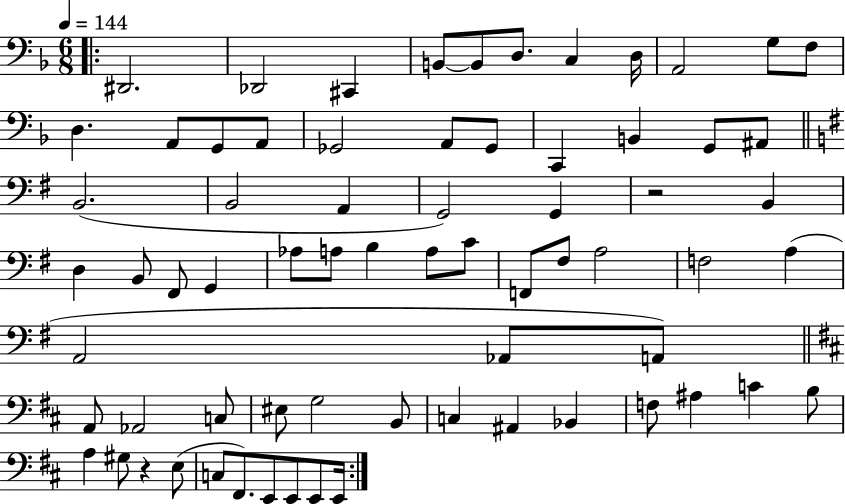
{
  \clef bass
  \numericTimeSignature
  \time 6/8
  \key f \major
  \tempo 4 = 144
  \repeat volta 2 { \bar ".|:" dis,2. | des,2 cis,4 | b,8~ b,8 d8. c4 d16 | a,2 g8 f8 | \break d4. a,8 g,8 a,8 | ges,2 a,8 ges,8 | c,4 b,4 g,8 ais,8 | \bar "||" \break \key e \minor b,2.( | b,2 a,4 | g,2) g,4 | r2 b,4 | \break d4 b,8 fis,8 g,4 | aes8 a8 b4 a8 c'8 | f,8 fis8 a2 | f2 a4( | \break a,2 aes,8 a,8) | \bar "||" \break \key d \major a,8 aes,2 c8 | eis8 g2 b,8 | c4 ais,4 bes,4 | f8 ais4 c'4 b8 | \break a4 gis8 r4 e8( | c8 fis,8.) e,8 e,8 e,8 e,16 | }
}